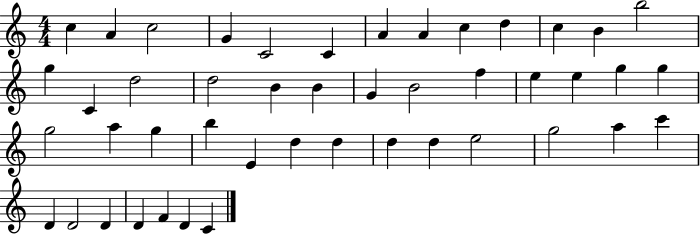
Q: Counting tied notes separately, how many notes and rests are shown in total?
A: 46